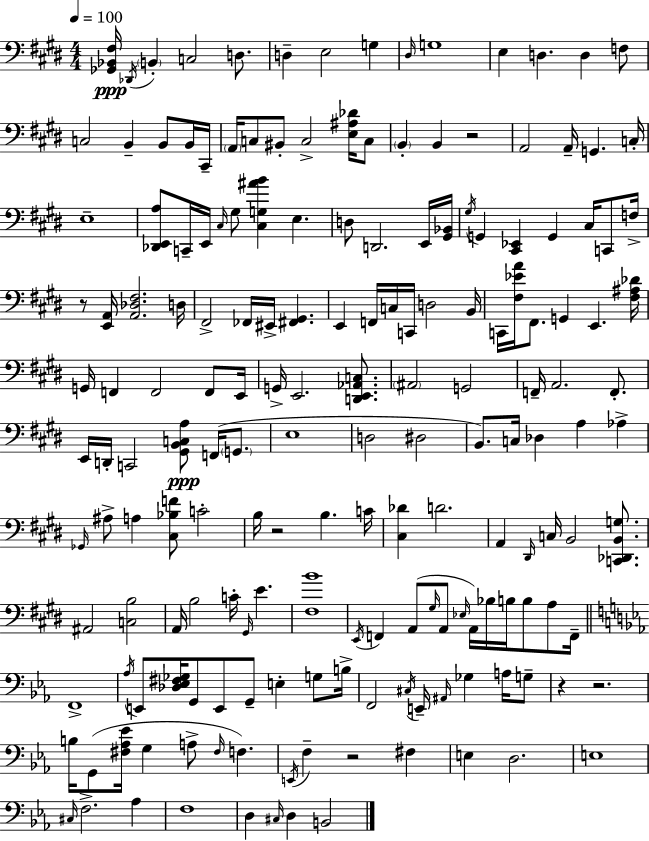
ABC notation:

X:1
T:
M:4/4
L:1/8
Q:1/4=100
K:E clef=bass
!ppp![_G,,_B,,F,]/2 {/_D,,/2} .=B,,2 =C,4 =D,3/2 | !tenuto!=D,2 E,4 =G,2 | {D,/2} =G,8 | E,2 =D,3 =D,2 =F, |
=C,4 !tenuto!B,,2 B,, B,,/2 !tenuto!^C,,/2 | A,,/2 =C, .^B,, !accent!=C,4 [E,^A,_D]/2 =C, | .B,,2 B,,2 z4 | A,,4 !tenuto!A,,/2 =G,,3 .=C,/2 |
!tenuto!E,8 | [_D,,E,,A,] !tenuto!=C,,/2 E,,/2 {^C,/2} G, [^C,=G,^AB]2 E,3 | =D, =D,,6 E,,/2 [G,,_B,,]/2 | {/G,/2} =G,,2 [C,,_E,,]2 =G,,2 C,/2 =C,, !accent!=F,/2 |
z [E,,A,,]/2 [A,,_D,F,]6 =D,/2 | !accent!F,,4 _F,,/2 !accent!^E,,/2 [^F,,G,,]3 | E,,2 =F,,/2 =C,/2 =C,,/2 =D,4 B,,/2 | =C,,/2 [F,_EA]/2 F,,3/2 =G,,2 =E,,3 [F,^A,_D]/2 |
=G,,/2 =F,,2 =F,,4 =F,, E,,/2 | !accent!=G,,/2 E,,6 [=D,,E,,_A,,=C,]3/2 | ^A,,4 =G,,4 | !tenuto!=F,,/2 A,,6 .=F,,3/2 |
E,,/2 .=D,,/2 =C,,4 !ppp![G,,B,,=C,A,] (=F,,/2 =G,,3/2 | E,8 | =D,4 ^D,4 | B,,3/2) =C,/2 _D,2 A,2 !accent!_A,2 |
{_G,,/2} !accent!^A, =A,2 [C,_B,=F] .=C4 | B,/2 z4 B,3 =C/2 | [C,_D]2 =D6 | A,,2 {D,,/2} =C,/2 B,,4 [=C,,_D,,B,,=G,]3/2 |
^A,,4 [=C,B,]4 | A,,/2 B,4 .=C/2 {G,,/2} E3 | [F,B]8 | {/E,,/2} =F,,2 (A,, {G,/2} A,, {_E,/2} A,,/2) _B,/2 =B,/2 =B, A, !tenuto!=F,,/2 ||
K:Eb clef=bass
!accent!F,,8 | {/A,/2} =E,, [_D,_E,^F,_G,]/2 =G,, =E,, !tenuto!=G,, .=E,2 =G, !accent!=B,/2 | F,,4 {/^C,/2} !tenuto!=E,,/2 {^A,,/2} _G,2 =A,/2 !tenuto!=G, | z2 z6 |
=B,/2 (G,, [^F,A,E]/2 G,2 !accent!=A, {^F,/2} =F,3) | {/=E,,/2} !tenuto!F,2 z4 ^F,2 | =E,2 D,6 | =E,8 |
{^C,/2} !accent!F,6 A,2 | F,8 | D,2 {^C,/2} D,2 =B,,4 |]